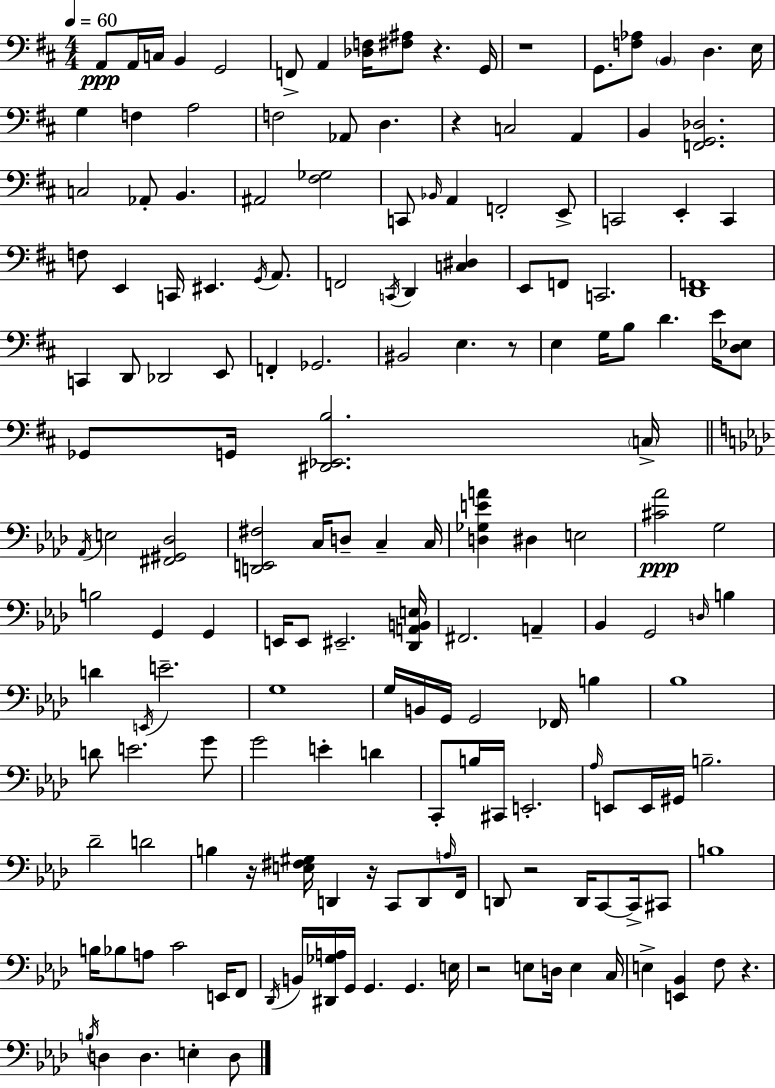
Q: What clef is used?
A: bass